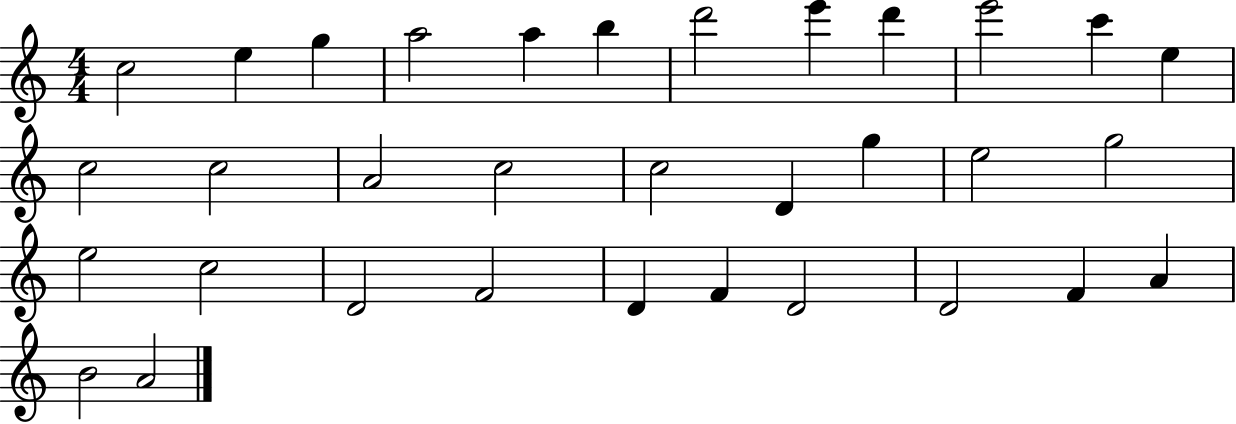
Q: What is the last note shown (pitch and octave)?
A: A4